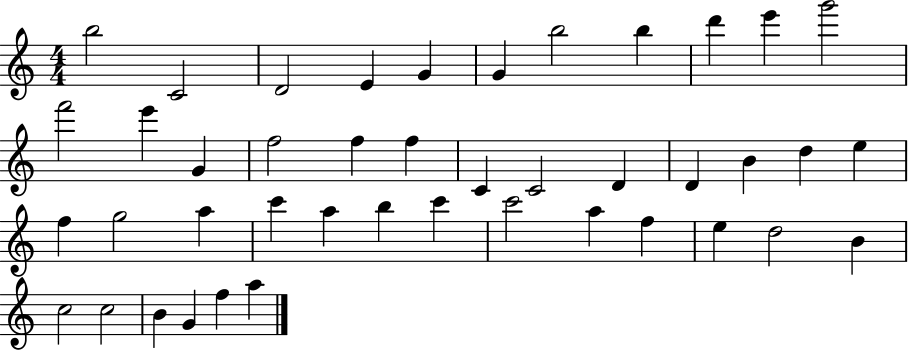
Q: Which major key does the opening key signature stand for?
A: C major